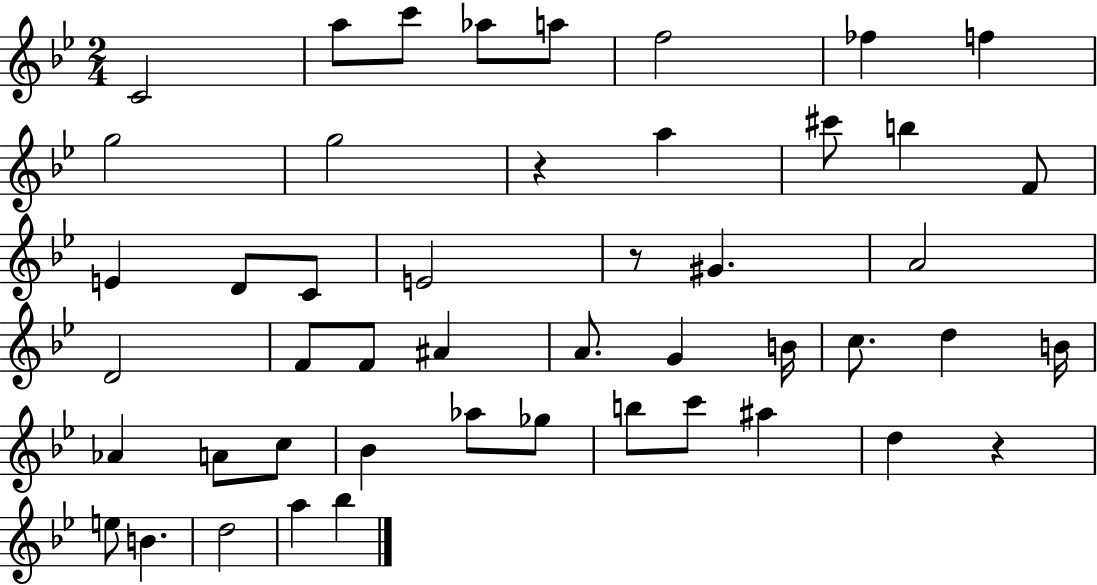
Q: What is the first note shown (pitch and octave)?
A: C4